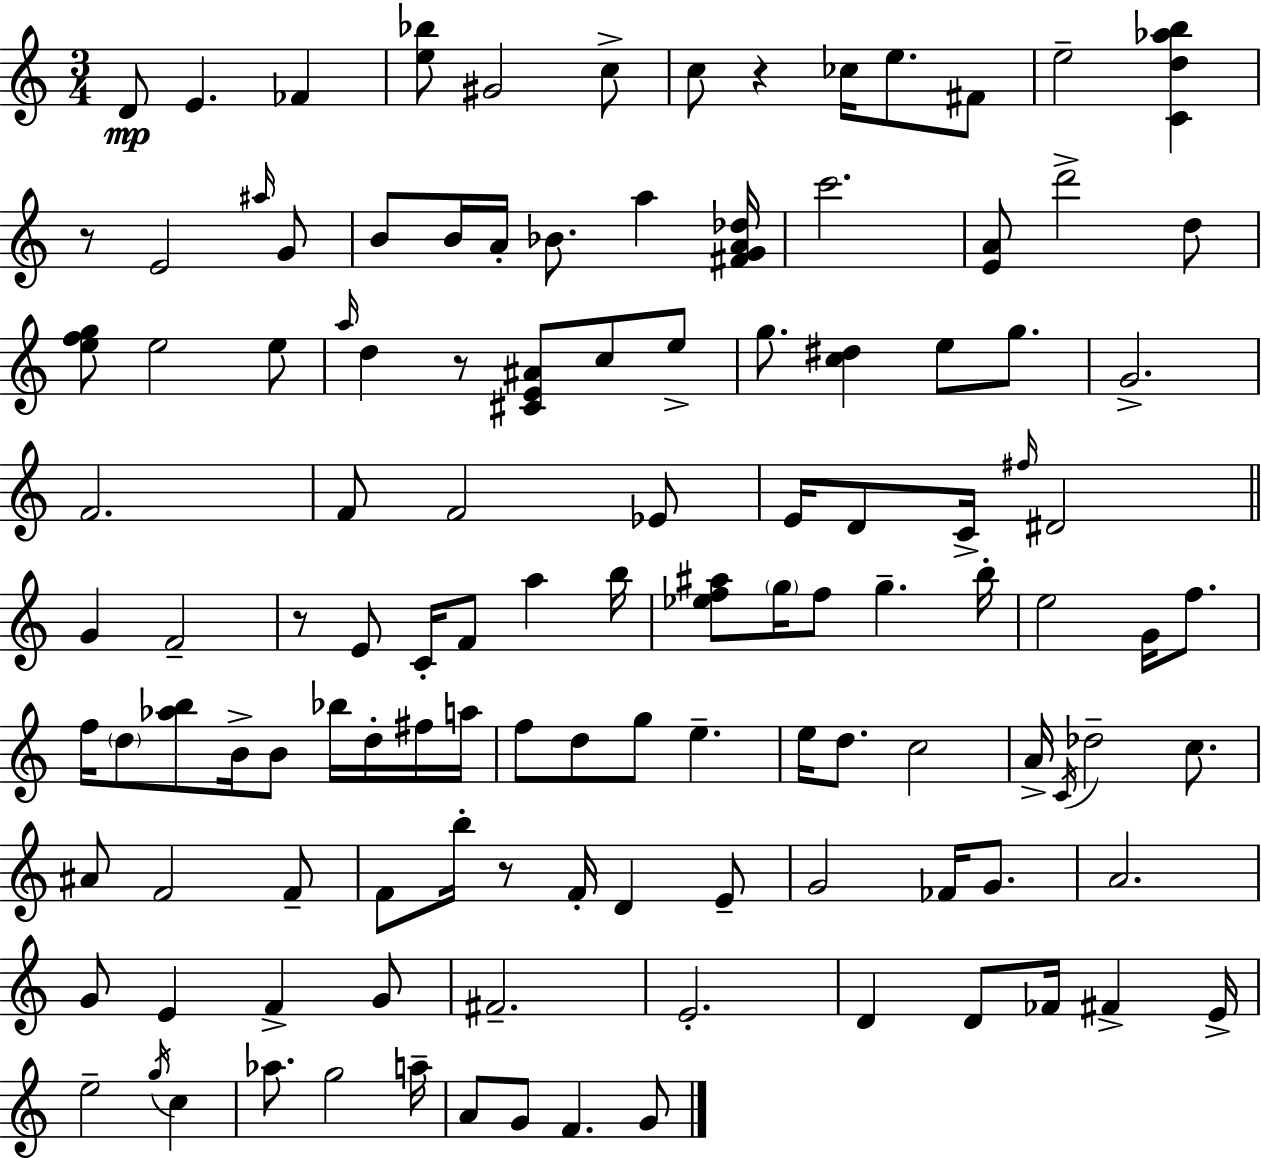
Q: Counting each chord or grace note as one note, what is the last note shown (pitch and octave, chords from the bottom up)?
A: G4